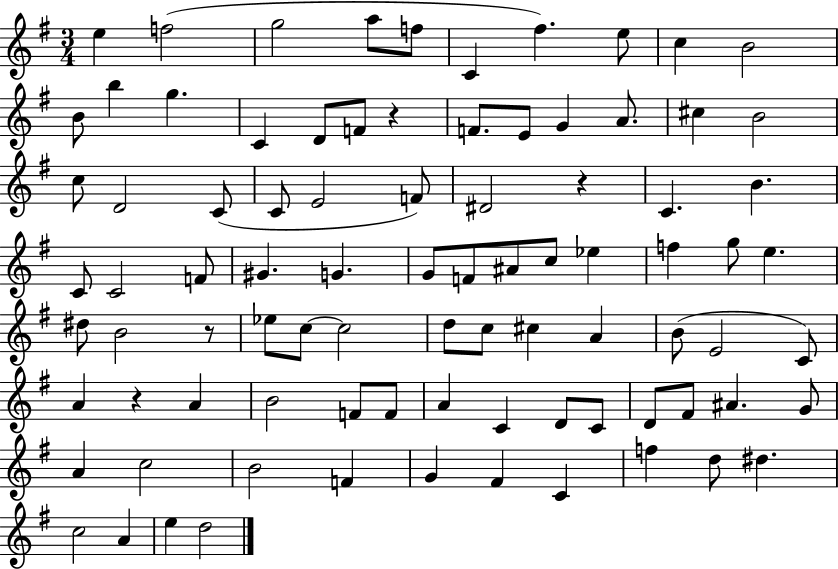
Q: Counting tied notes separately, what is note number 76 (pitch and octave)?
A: C4